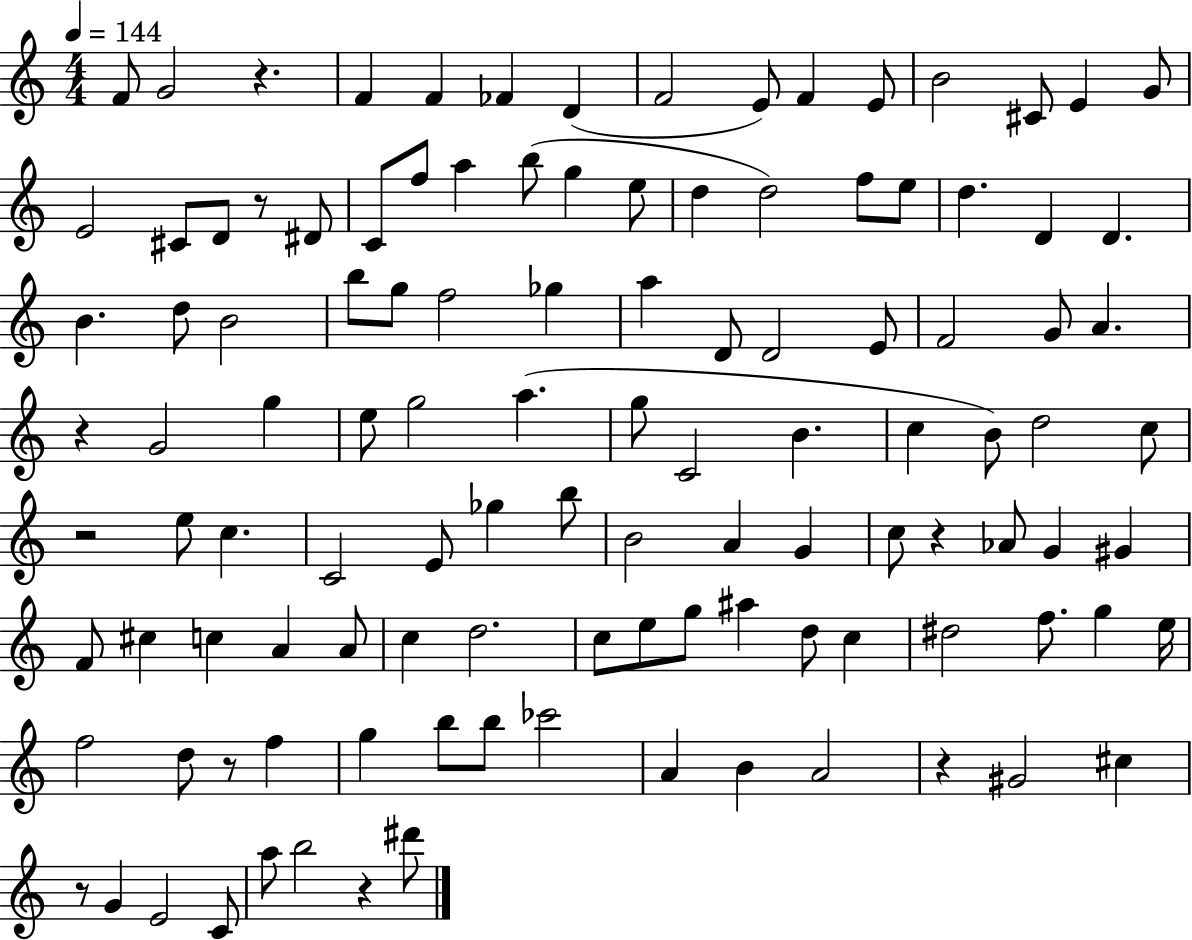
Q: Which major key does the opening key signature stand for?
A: C major